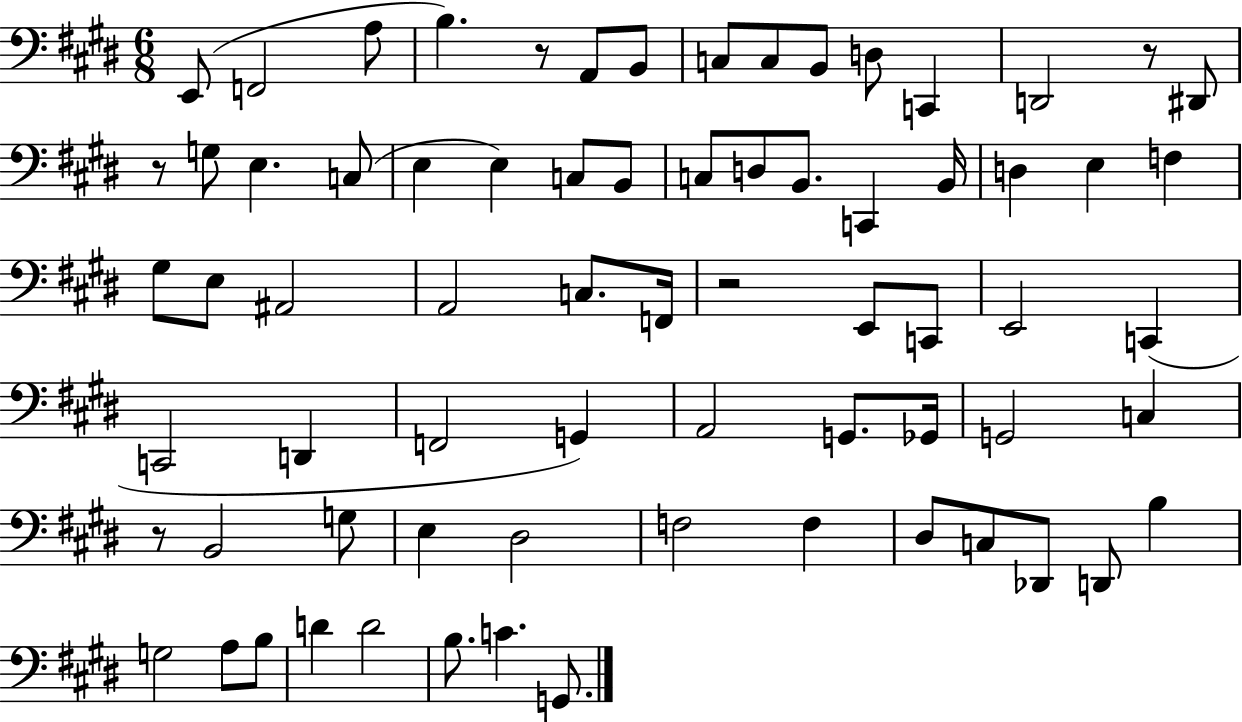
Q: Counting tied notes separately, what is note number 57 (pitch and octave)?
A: D2